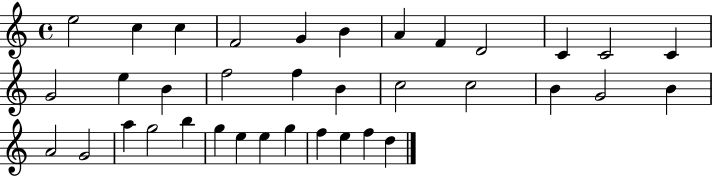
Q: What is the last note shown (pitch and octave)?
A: D5